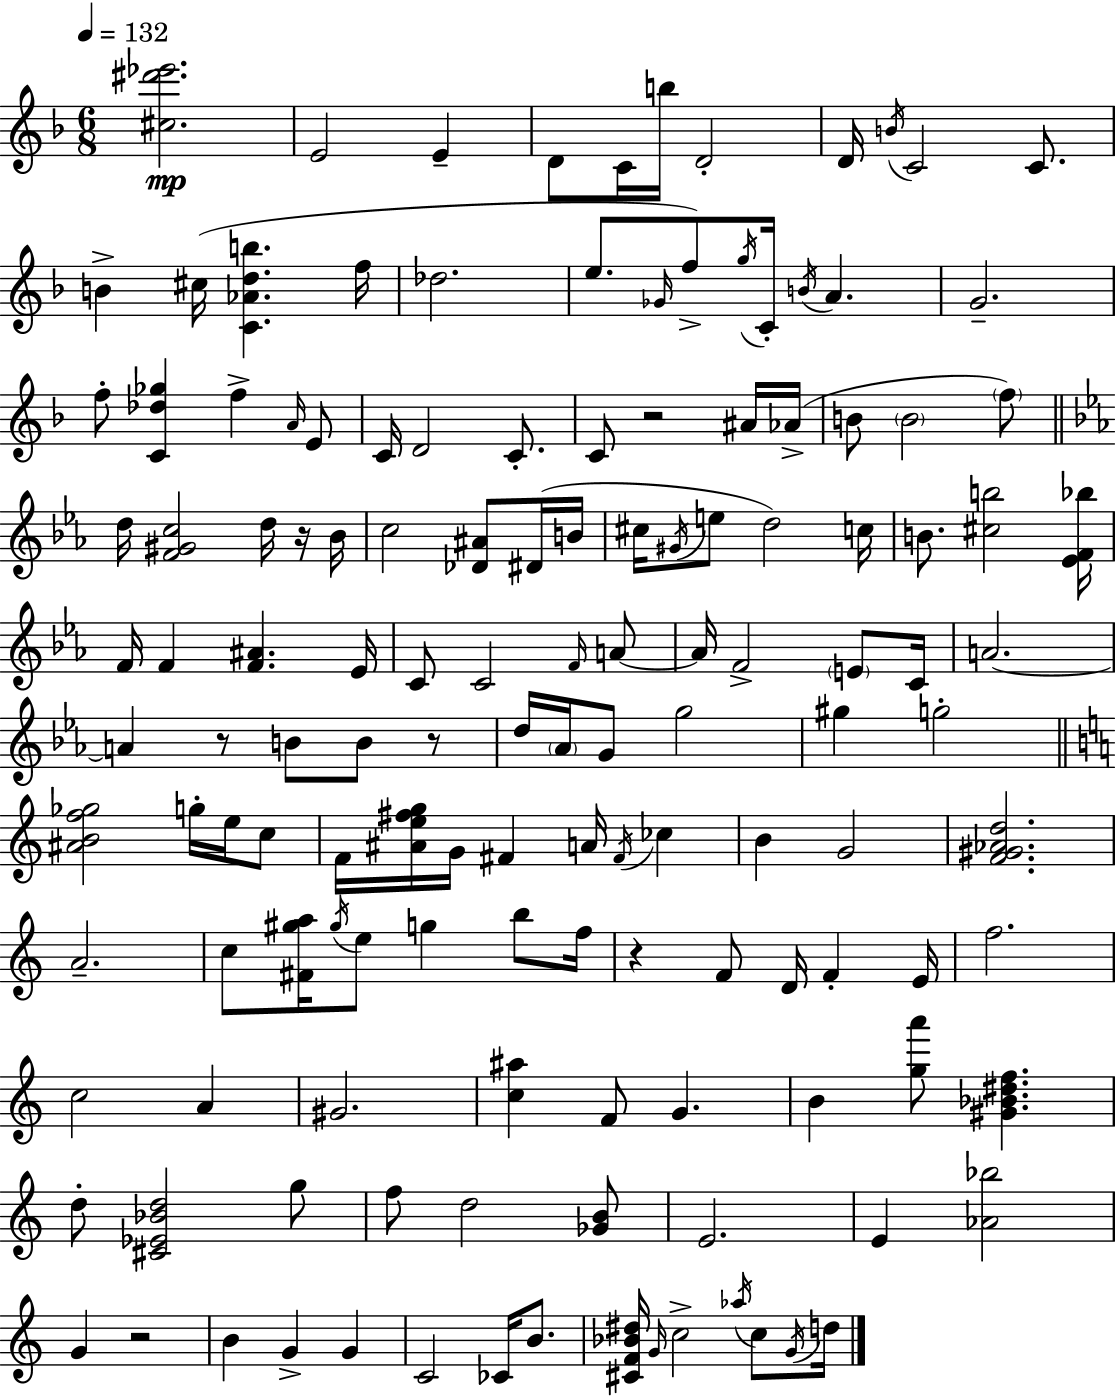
[C#5,D#6,Eb6]/h. E4/h E4/q D4/e C4/s B5/s D4/h D4/s {B4/s} C4/h C4/e. B4/q C#5/s [C4,Ab4,D5,B5]/q. F5/s Db5/h. E5/e. {Gb4/s} F5/e {G5/s} C4/s {B4/s} A4/q. G4/h. F5/e [C4,Db5,Gb5]/q F5/q {A4/s} E4/e C4/s D4/h C4/e. C4/e R/h A#4/s Ab4/s B4/e B4/h F5/e D5/s [F4,G#4,C5]/h D5/s R/s Bb4/s C5/h [Db4,A#4]/e D#4/s B4/s C#5/s {G#4/s} E5/e D5/h C5/s B4/e. [C#5,B5]/h [Eb4,F4,Bb5]/s F4/s F4/q [F4,A#4]/q. Eb4/s C4/e C4/h {F4/s} A4/e A4/s F4/h E4/e C4/s A4/h. A4/q R/e B4/e B4/e R/e D5/s Ab4/s G4/e G5/h G#5/q G5/h [A#4,B4,F5,Gb5]/h G5/s E5/s C5/e F4/s [A#4,E5,F#5,G5]/s G4/s F#4/q A4/s {F#4/s} Cb5/q B4/q G4/h [F4,G#4,Ab4,D5]/h. A4/h. C5/e [F#4,G#5,A5]/s {G#5/s} E5/e G5/q B5/e F5/s R/q F4/e D4/s F4/q E4/s F5/h. C5/h A4/q G#4/h. [C5,A#5]/q F4/e G4/q. B4/q [G5,A6]/e [G#4,Bb4,D#5,F5]/q. D5/e [C#4,Eb4,Bb4,D5]/h G5/e F5/e D5/h [Gb4,B4]/e E4/h. E4/q [Ab4,Bb5]/h G4/q R/h B4/q G4/q G4/q C4/h Cb4/s B4/e. [C#4,F4,Bb4,D#5]/s {G4/s} C5/h {Ab5/s} C5/e {G4/s} D5/s